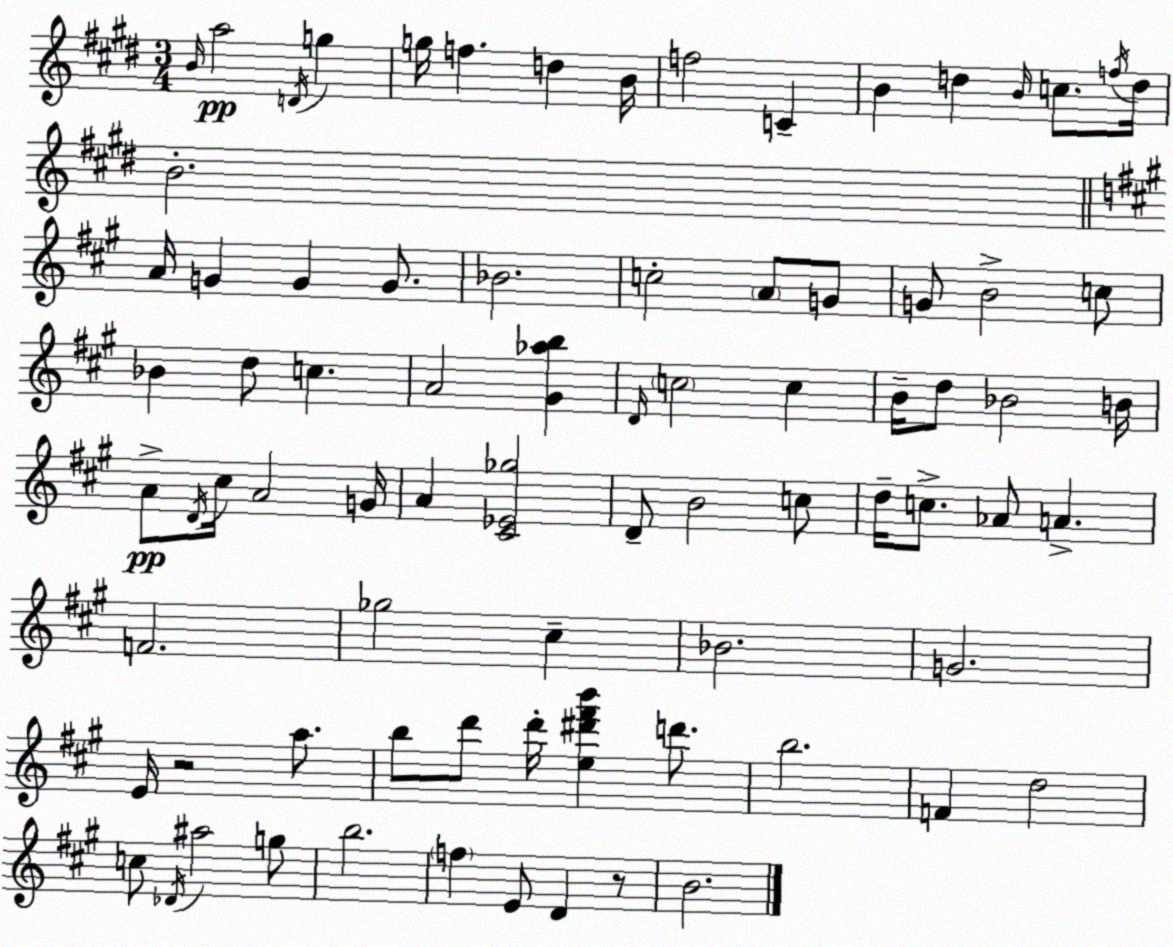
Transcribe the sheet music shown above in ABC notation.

X:1
T:
M:3/4
L:1/8
K:E
{B/2} !pp!a4 {/=D/2} =g2 | =g/2 =f3 =d2 B/2 | =f4 !tenuto!=C2 | B2 =d2 {B/2} =c3/2 {/=f/2} =d/2 |
.B6 ||
K:A
A/2 =G2 =G2 =G3/2 | _B6 | .=c4 A =G | =G !accent!B4 =c |
_B2 d =c3 | A4 [G_ab]2 | {D/2} =c4 =c2 | !tenuto!B/2 d _B4 =B/2 |
!pp!!accent!A {/D/2} c/2 A4 =G/2 | A2 [C_E_g]4 | !tenuto!D B4 =c | !tenuto!d/2 !accent!=c3/2 _A !accent!=A3 |
=F6 | _g4 !tenuto!c2 | _B6 | =G6 |
E/2 z4 a3/2 | b d' .d'/2 [e^d'f'b']2 =d'3/2 | b6 | =F2 d4 |
=c {/_D/2} ^a4 =g | b6 | =f2 E D2 z | B6 |]